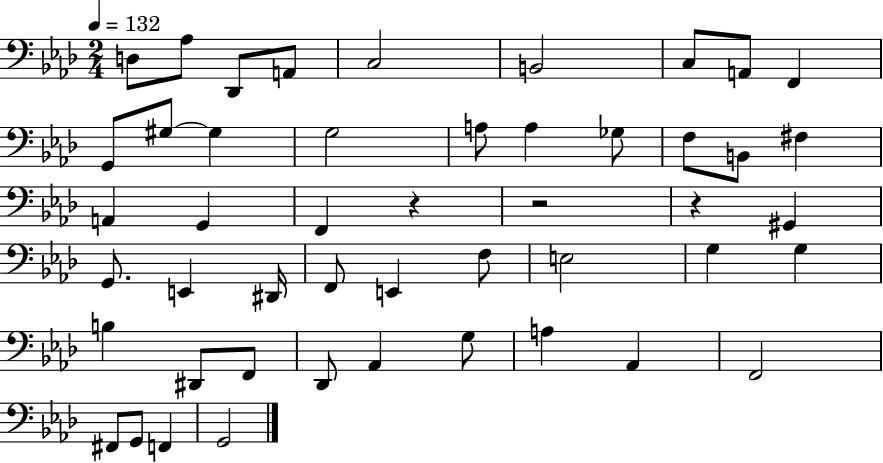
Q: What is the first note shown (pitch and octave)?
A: D3